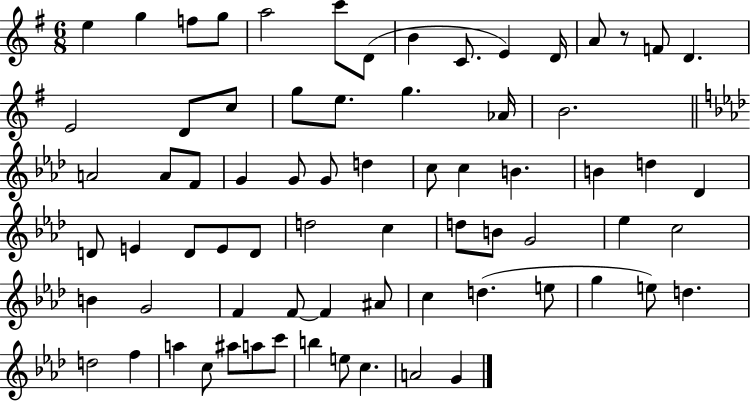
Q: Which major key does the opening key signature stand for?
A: G major